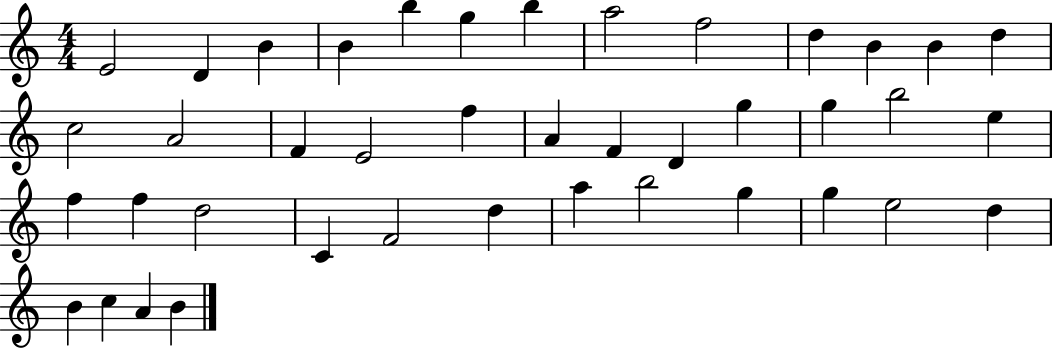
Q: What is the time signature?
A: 4/4